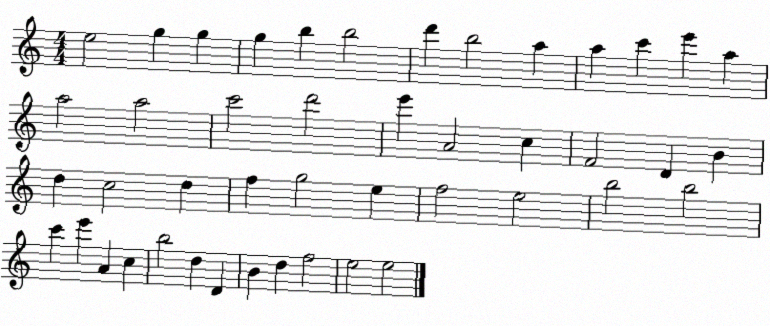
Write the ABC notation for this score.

X:1
T:
M:4/4
L:1/8
K:C
e4 g2 g2 | g2 b2 b4 | d'2 b4 a2 | a2 c'2 e'2 a2 |
a4 a4 | c'4 d'4 | e'2 A4 c2 | F4 D2 B2 |
d2 c4 d2 | f2 g4 e2 | f4 e4 | b4 b4 |
c'2 e'2 A2 c2 | b4 d2 D2 | B2 d2 f4 | e4 e4 |]